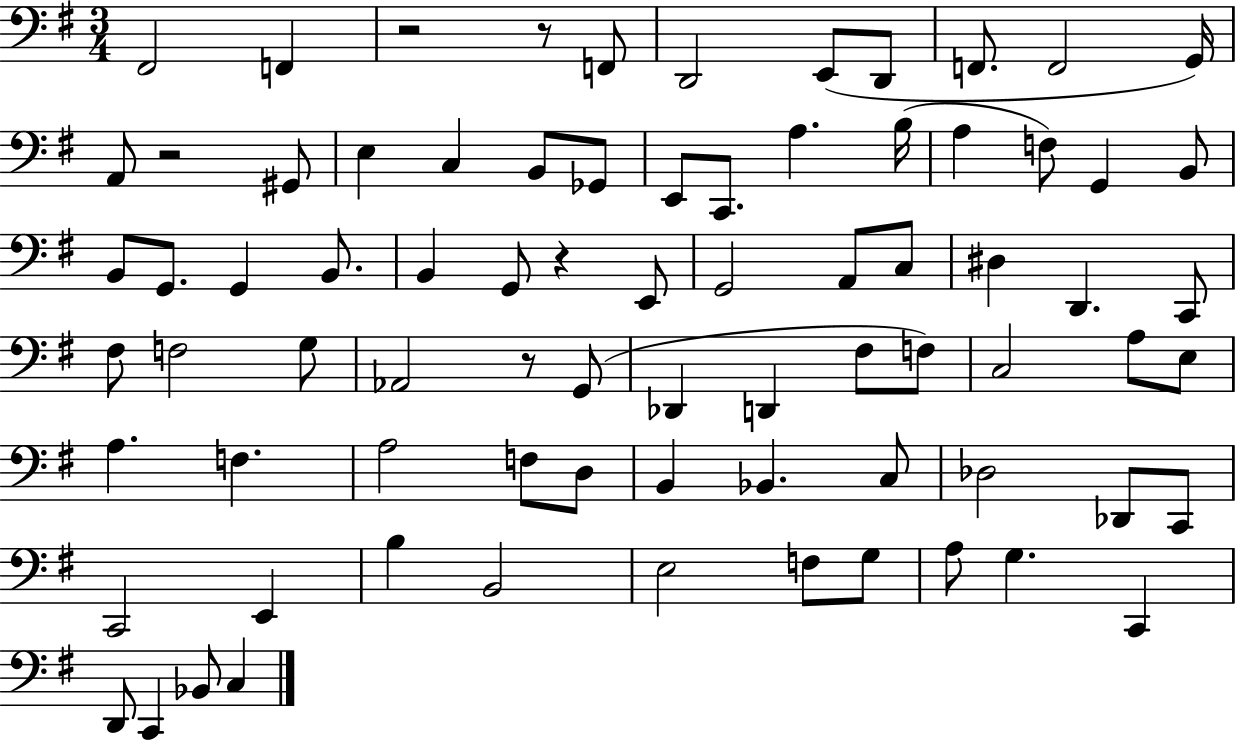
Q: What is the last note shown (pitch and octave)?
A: C3